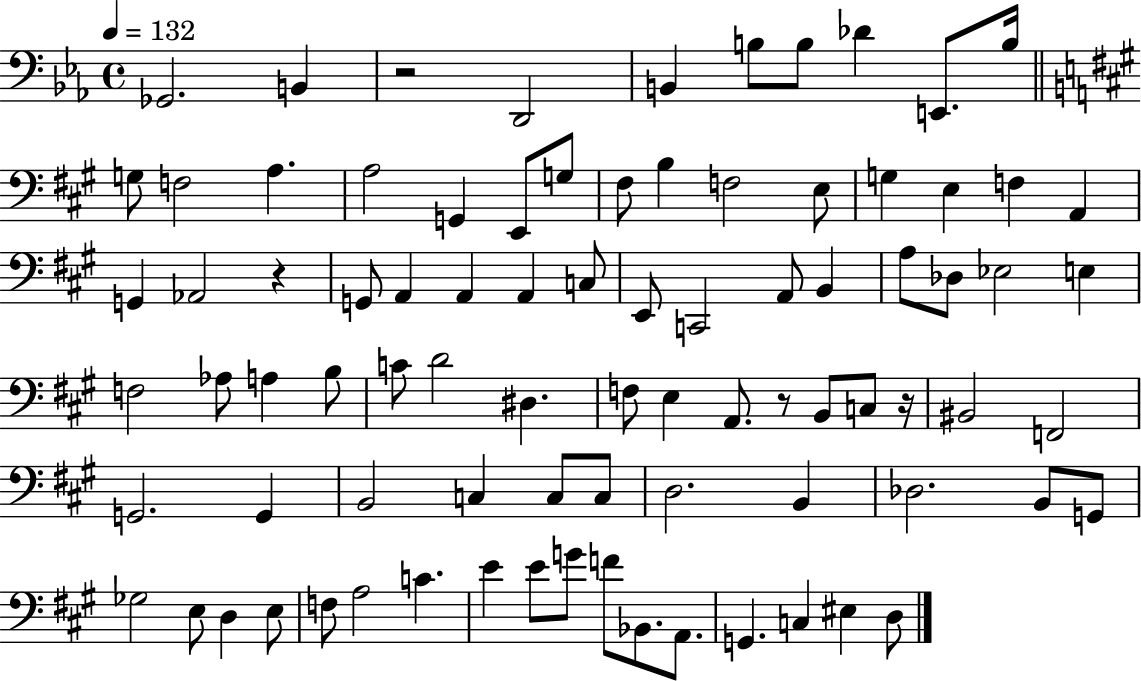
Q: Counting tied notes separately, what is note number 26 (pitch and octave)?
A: Ab2